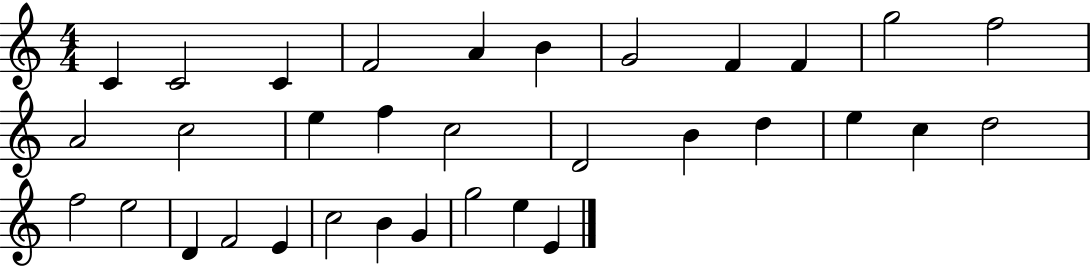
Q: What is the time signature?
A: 4/4